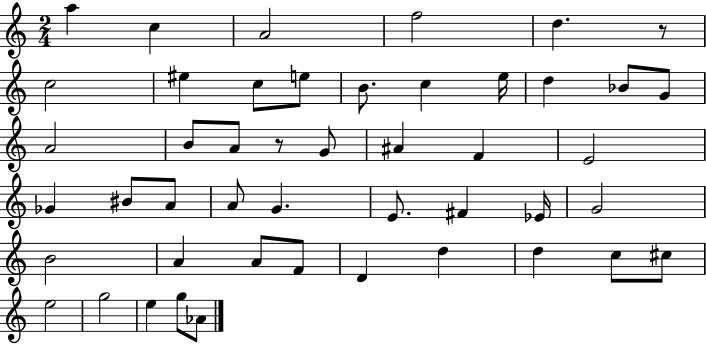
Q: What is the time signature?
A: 2/4